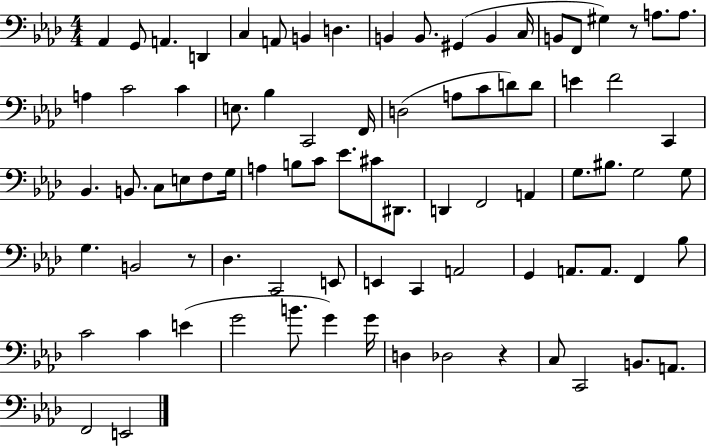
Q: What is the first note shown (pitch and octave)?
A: Ab2